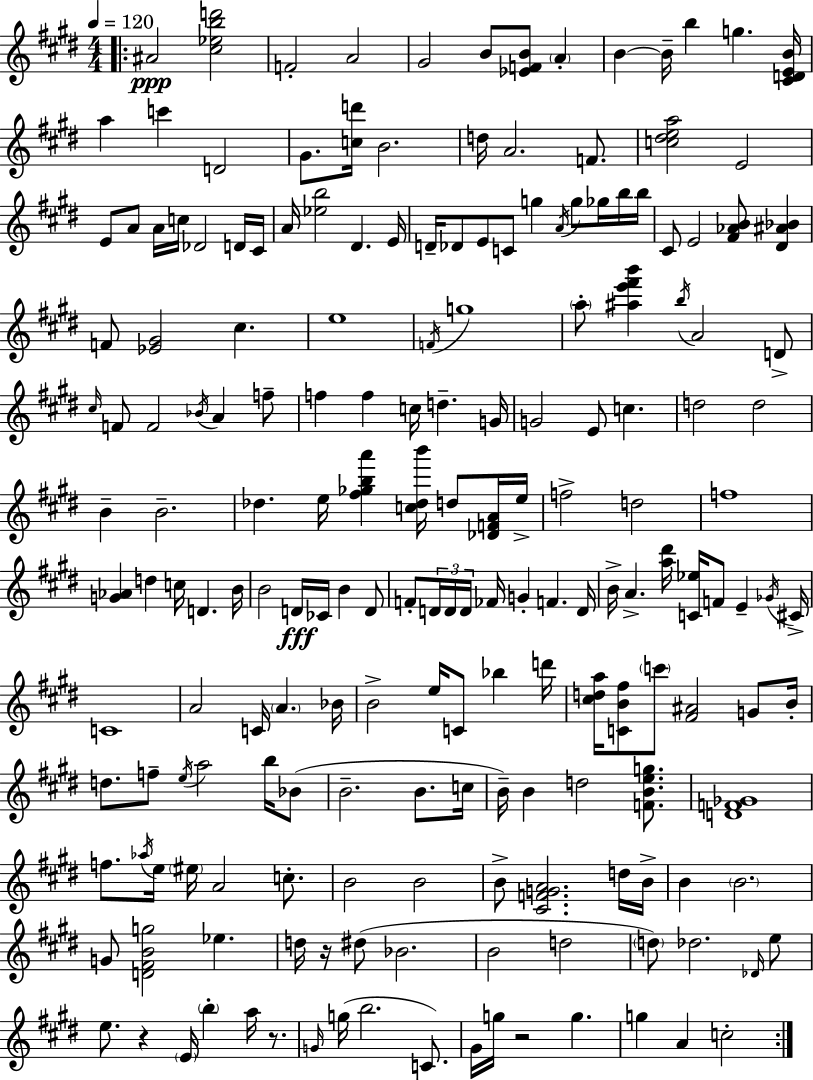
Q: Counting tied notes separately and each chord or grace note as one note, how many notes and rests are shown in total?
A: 188